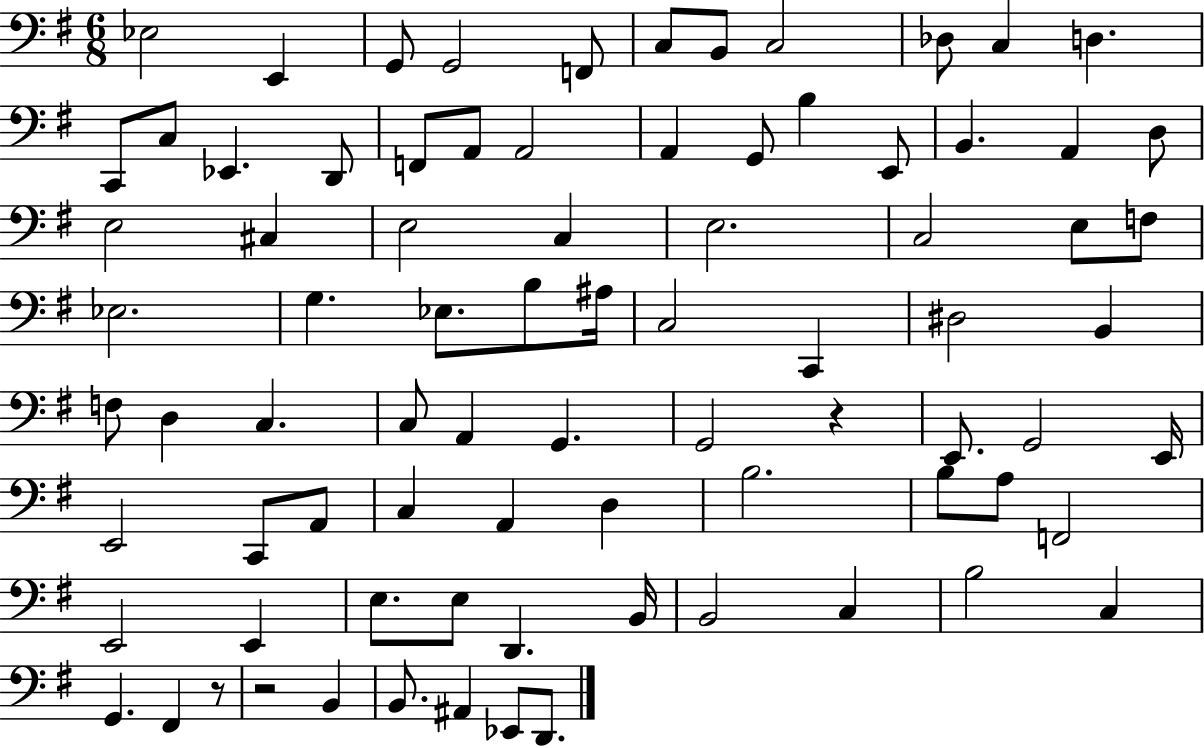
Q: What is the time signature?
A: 6/8